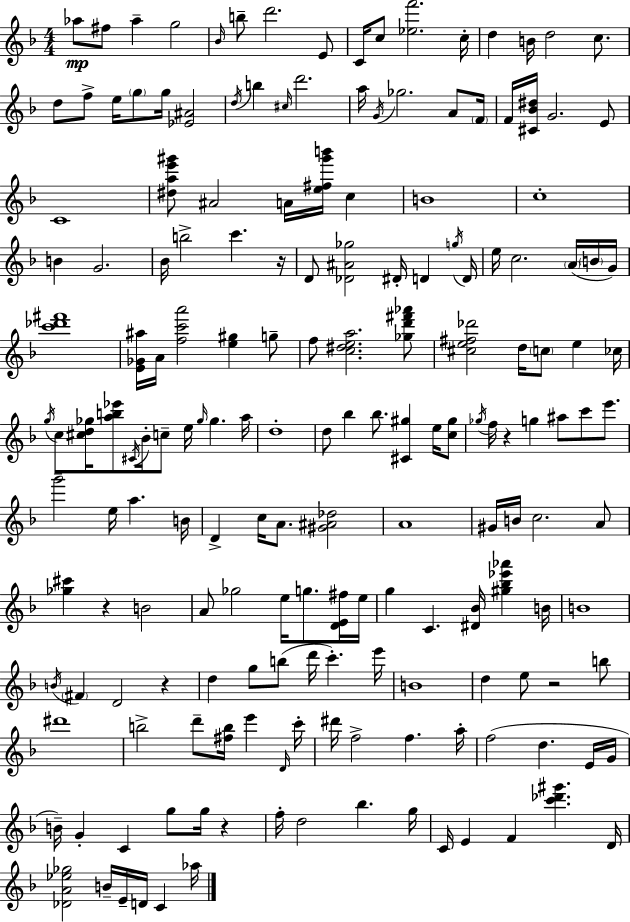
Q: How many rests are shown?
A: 6